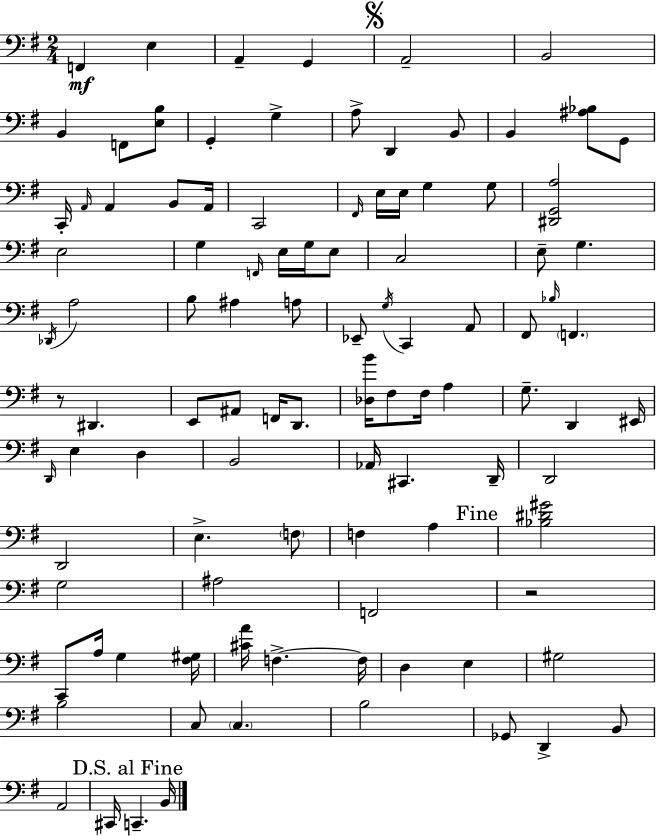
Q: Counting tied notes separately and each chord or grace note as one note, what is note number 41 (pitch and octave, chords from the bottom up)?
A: B3